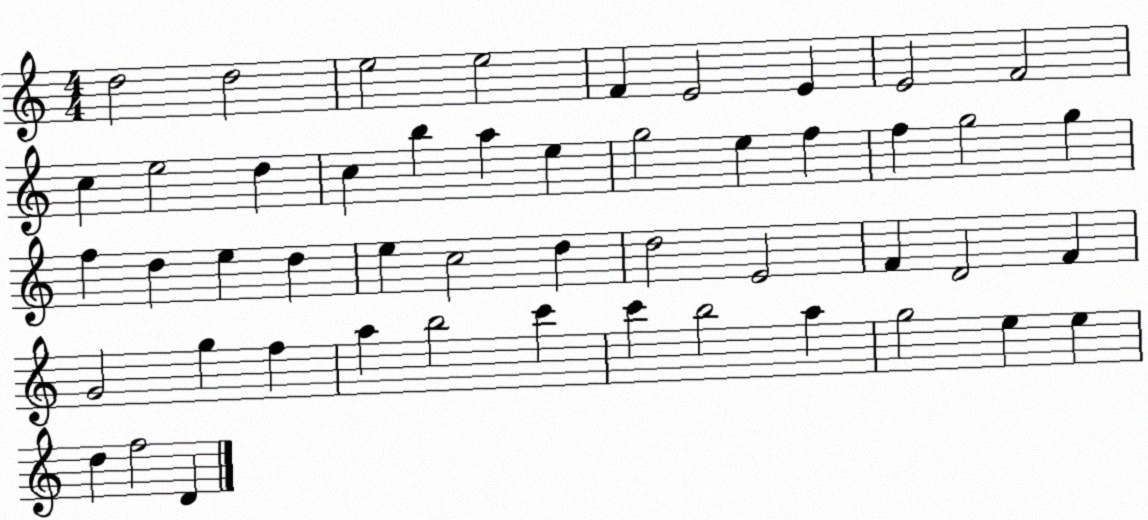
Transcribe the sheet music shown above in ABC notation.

X:1
T:
M:4/4
L:1/8
K:C
d4 d4 | e4 e4 | F2 E4 E2 | E4 F4 |
c2 e4 d2 | c2 b2 a2 e2 | g4 e2 f2 | f2 g4 g2 |
f2 d2 e2 d2 | e2 c4 d2 | d4 E4 | F2 D4 F2 |
G4 g2 f2 | a2 b4 c'2 | c'2 b4 a2 | g4 e2 e2 |
d2 f4 D2 |]